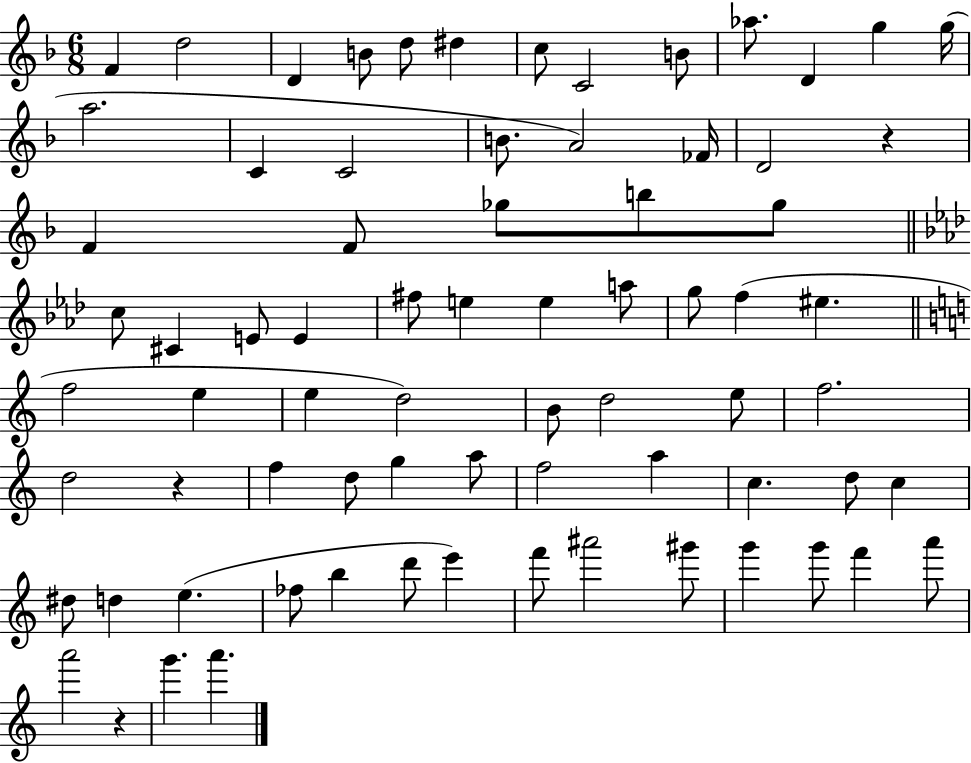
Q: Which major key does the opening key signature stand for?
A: F major